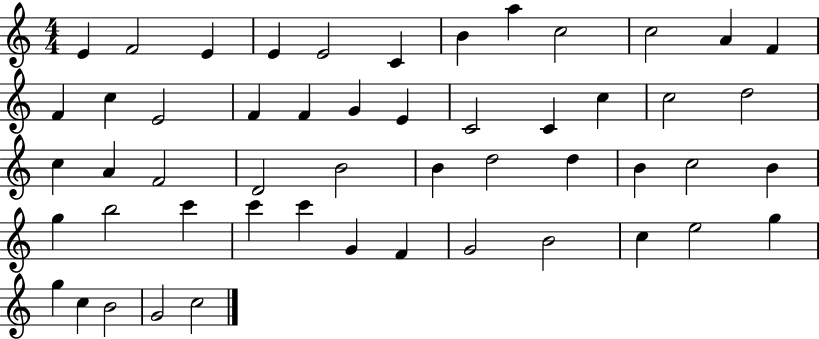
{
  \clef treble
  \numericTimeSignature
  \time 4/4
  \key c \major
  e'4 f'2 e'4 | e'4 e'2 c'4 | b'4 a''4 c''2 | c''2 a'4 f'4 | \break f'4 c''4 e'2 | f'4 f'4 g'4 e'4 | c'2 c'4 c''4 | c''2 d''2 | \break c''4 a'4 f'2 | d'2 b'2 | b'4 d''2 d''4 | b'4 c''2 b'4 | \break g''4 b''2 c'''4 | c'''4 c'''4 g'4 f'4 | g'2 b'2 | c''4 e''2 g''4 | \break g''4 c''4 b'2 | g'2 c''2 | \bar "|."
}